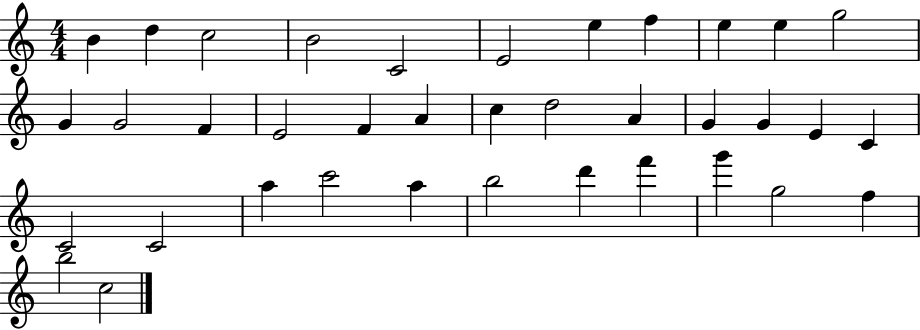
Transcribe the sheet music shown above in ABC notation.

X:1
T:
M:4/4
L:1/8
K:C
B2 d2 c4 | B4 C4 | E4 e2 f2 | e2 e2 g4 |
G2 G4 F2 | E4 F2 A2 | c2 d4 A2 | G2 G2 E2 C2 |
C4 C4 | a2 c'4 a2 | b4 d'2 f'2 | g'2 g4 f2 |
b4 c4 |]